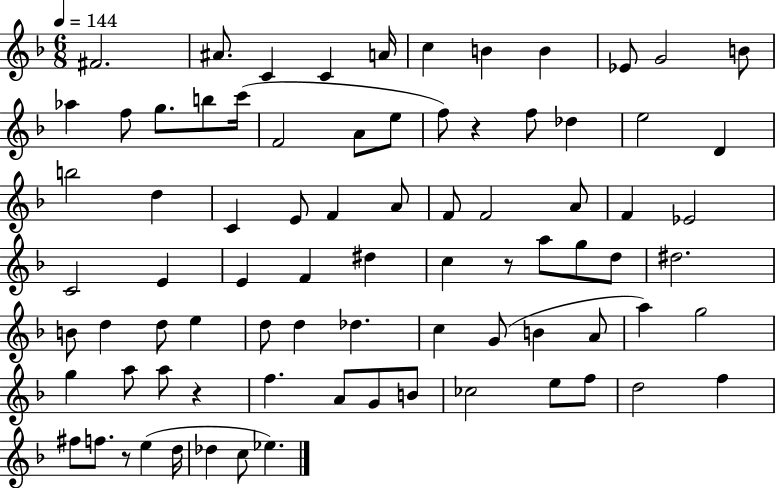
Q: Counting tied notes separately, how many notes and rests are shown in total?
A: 81